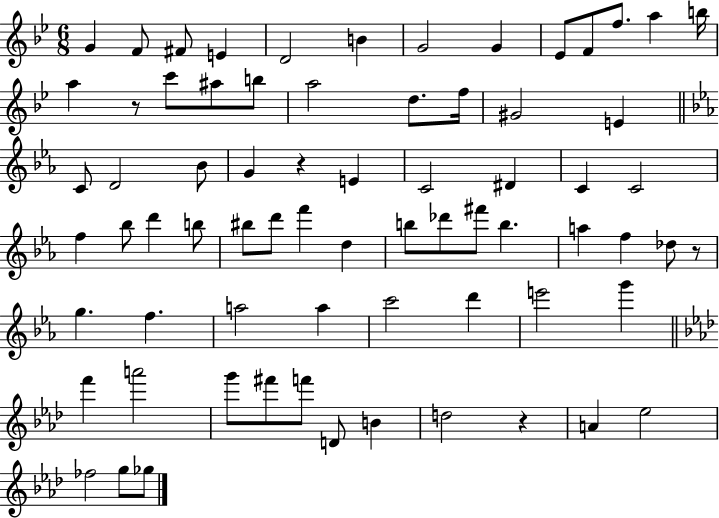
X:1
T:
M:6/8
L:1/8
K:Bb
G2 F ^F =E2 | D4 =B2 | G4 G2 | E F f3/2 a2 =b/2 |
a2 z c' ^a =b | a4 d3/2 f/2 | ^G4 =E2 ||
K:Eb
C D4 B | G2 z2 =E2 | C4 ^D2 | C2 C4 |
f2 b d'2 =b | ^b d' f'2 d2 | =b _d' ^f' =b3 | =a2 f2 _d z |
g3 f3 | =a4 =a2 | c'4 d'2 | =e'4 g'2 ||
K:Ab
f'2 =a'4 | g' ^f' =f' =D =B2 | =d4 z2 | =A2 e4 |
_f4 g _g |]